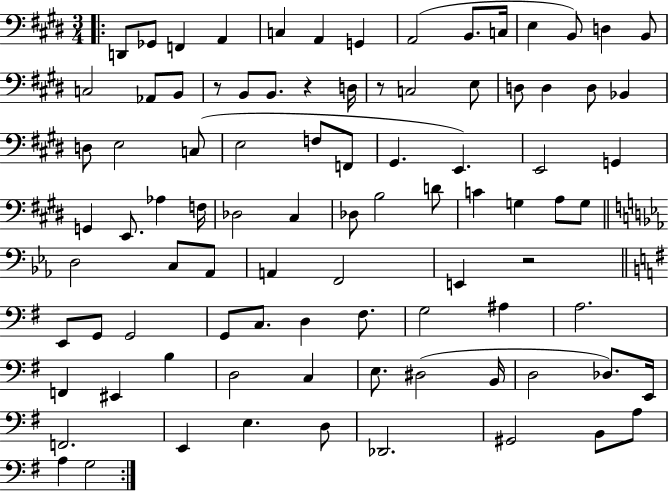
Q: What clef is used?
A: bass